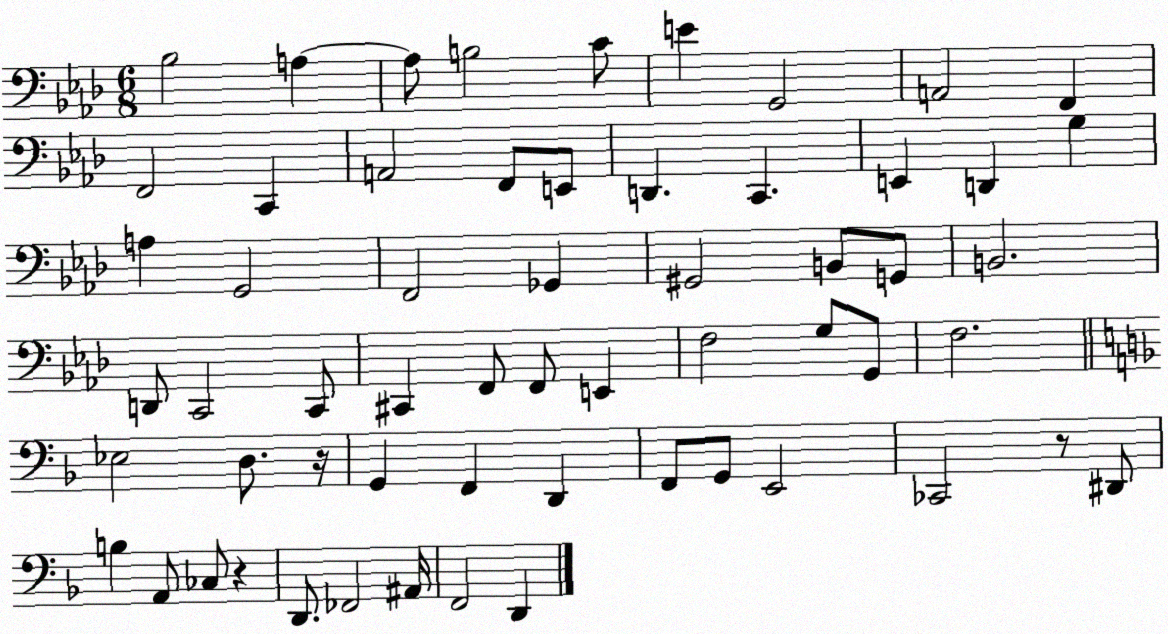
X:1
T:
M:6/8
L:1/8
K:Ab clef=bass
B,4 =A,2- | =A, =B,4 C | =E2 G,,4 | =A,,4 F,,2 |
F,,4 C,,2 | =A,,4 F,, =E,, | =D,,3 C,,3 | =E,,2 =D,,2 G,2 |
=A,2 G,,4 | F,,4 _G,,2 | ^G,,4 =B,, =G,, | =B,,6 |
=D,, C,,4 C,, | ^C,,2 F,, F,, =E,,2 | F,4 G, G,, | F,6 ||
K:F clef=bass
_E,4 D,3/2 z/2 | G,,2 F,,2 D,,2 | F,, G,, E,,4 | _C,,4 z ^D,, |
=B,2 A,, _C, z2 | D,,3/2 _F,,4 ^A,,/2 | F,,4 D,,2 |]